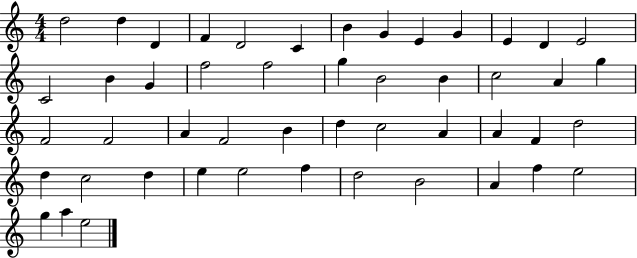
X:1
T:
M:4/4
L:1/8
K:C
d4 d2 D2 | F2 D4 C2 | B2 G2 E2 G2 | E2 D2 E4 |
C4 B2 G2 | f4 f4 | g2 B4 B2 | c4 A2 g2 |
F4 F4 | A2 F4 B2 | d2 c4 A2 | A2 F2 d4 |
d2 c4 d2 | e2 e4 f2 | d4 B4 | A2 f2 e4 |
g2 a2 e4 |]